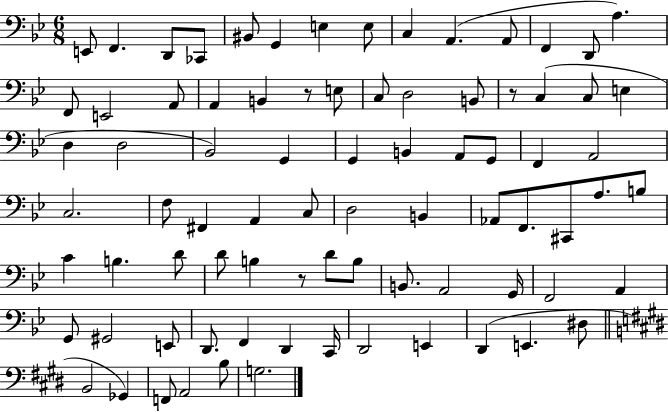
{
  \clef bass
  \numericTimeSignature
  \time 6/8
  \key bes \major
  e,8 f,4. d,8 ces,8 | bis,8 g,4 e4 e8 | c4 a,4.( a,8 | f,4 d,8 a4.) | \break f,8 e,2 a,8 | a,4 b,4 r8 e8 | c8 d2 b,8 | r8 c4( c8 e4 | \break d4 d2 | bes,2) g,4 | g,4 b,4 a,8 g,8 | f,4 a,2 | \break c2. | f8 fis,4 a,4 c8 | d2 b,4 | aes,8 f,8. cis,8 a8. b8 | \break c'4 b4. d'8 | d'8 b4 r8 d'8 b8 | b,8. a,2 g,16 | f,2 a,4 | \break g,8 gis,2 e,8 | d,8. f,4 d,4 c,16 | d,2 e,4 | d,4( e,4. dis8 | \break \bar "||" \break \key e \major b,2 ges,4) | f,8 a,2 b8 | g2. | \bar "|."
}